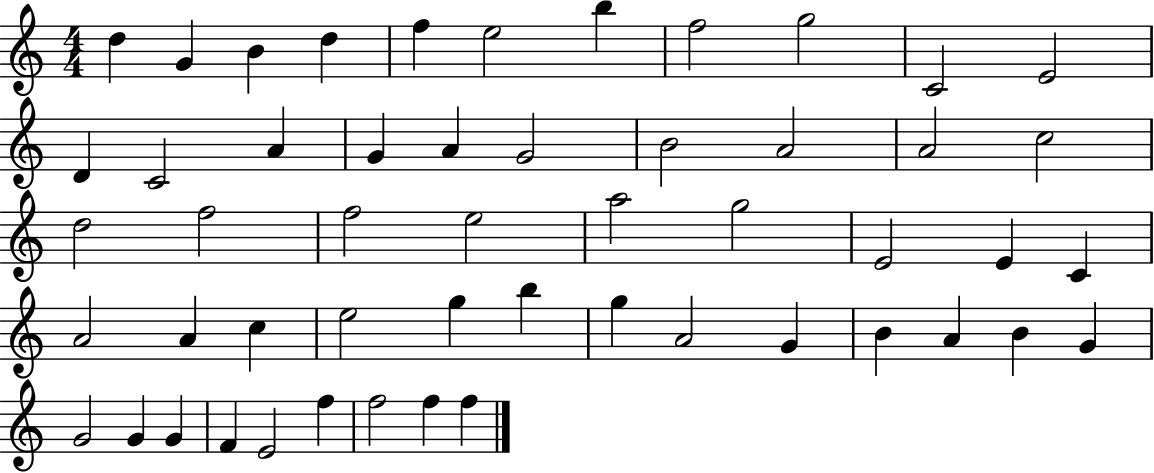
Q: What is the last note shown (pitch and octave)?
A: F5